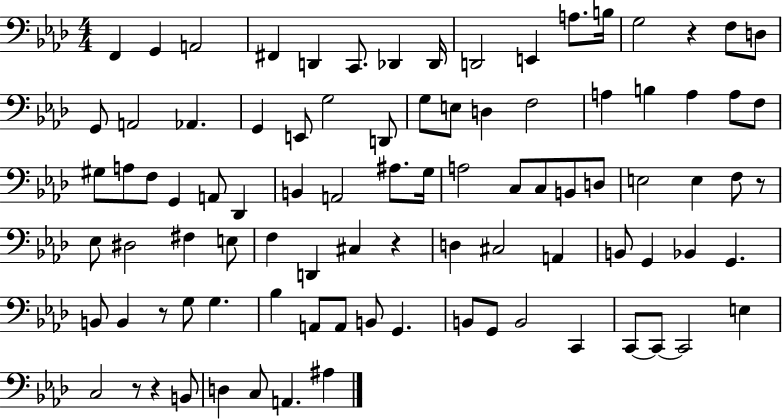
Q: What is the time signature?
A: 4/4